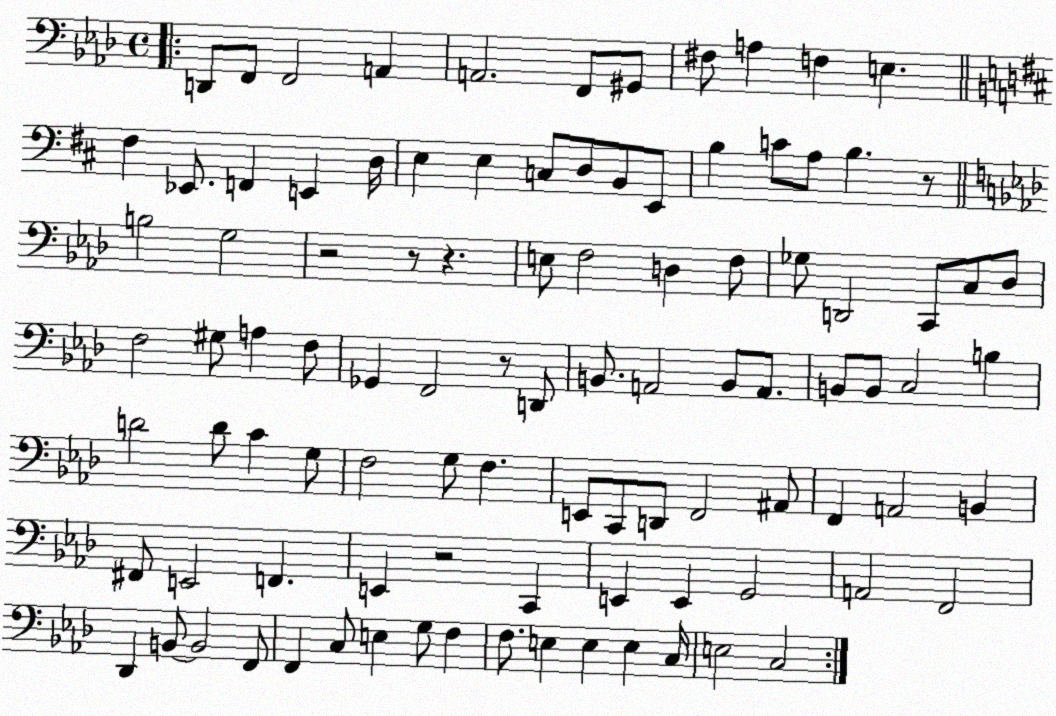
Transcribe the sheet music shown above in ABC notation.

X:1
T:
M:C
L:1/8
K:Ab clef=bass
|: =D,, F,, F,,4 =A,,2 | =A,,6 F,, ^G,, | ^F, =A,2 =F,2 =E,3 ||
K:Bm clef=bass
F,2 _E,,3/2 =F,,2 =E,,2 D,/2 | E,2 E,2 =C, D, B,, E,, | B,2 =C A, B,3 z ||
K:Fm clef=bass
=B,4 G,4 | z4 z z3 | =E, F,4 =D,2 F, | _G, =D,,4 C,, C, _D, |
F,4 ^G, =A,2 F, | _G,,2 F,,4 z =D,, | =B,,3/2 =A,,4 =B,, =A,,3/2 | =B,, =B,, C,4 =B,2 |
=D4 =D C2 G, | F,4 G, F,3 | =E,, C,, =D,, F,,4 ^A,, | F,,2 =A,,4 =B,,2 |
^F,, =E,,4 =F,,3 | =E,,2 z4 C,,2 | =E,,2 =E,,2 G,,4 | =A,,4 F,,4 |
D,,2 =B,,- =B,,4 F,, | F,,2 C, =E,2 G, F,2 | F,3/2 =E,2 =E,2 =E,2 C,/2 | =E,4 C,4 :|